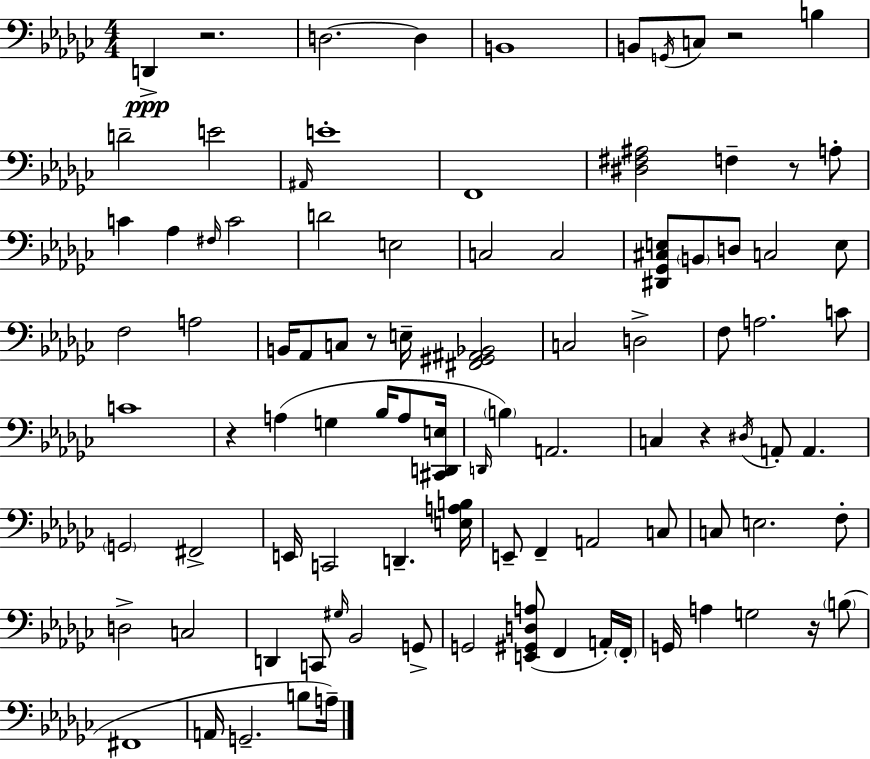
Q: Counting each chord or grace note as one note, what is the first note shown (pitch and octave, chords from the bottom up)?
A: D2